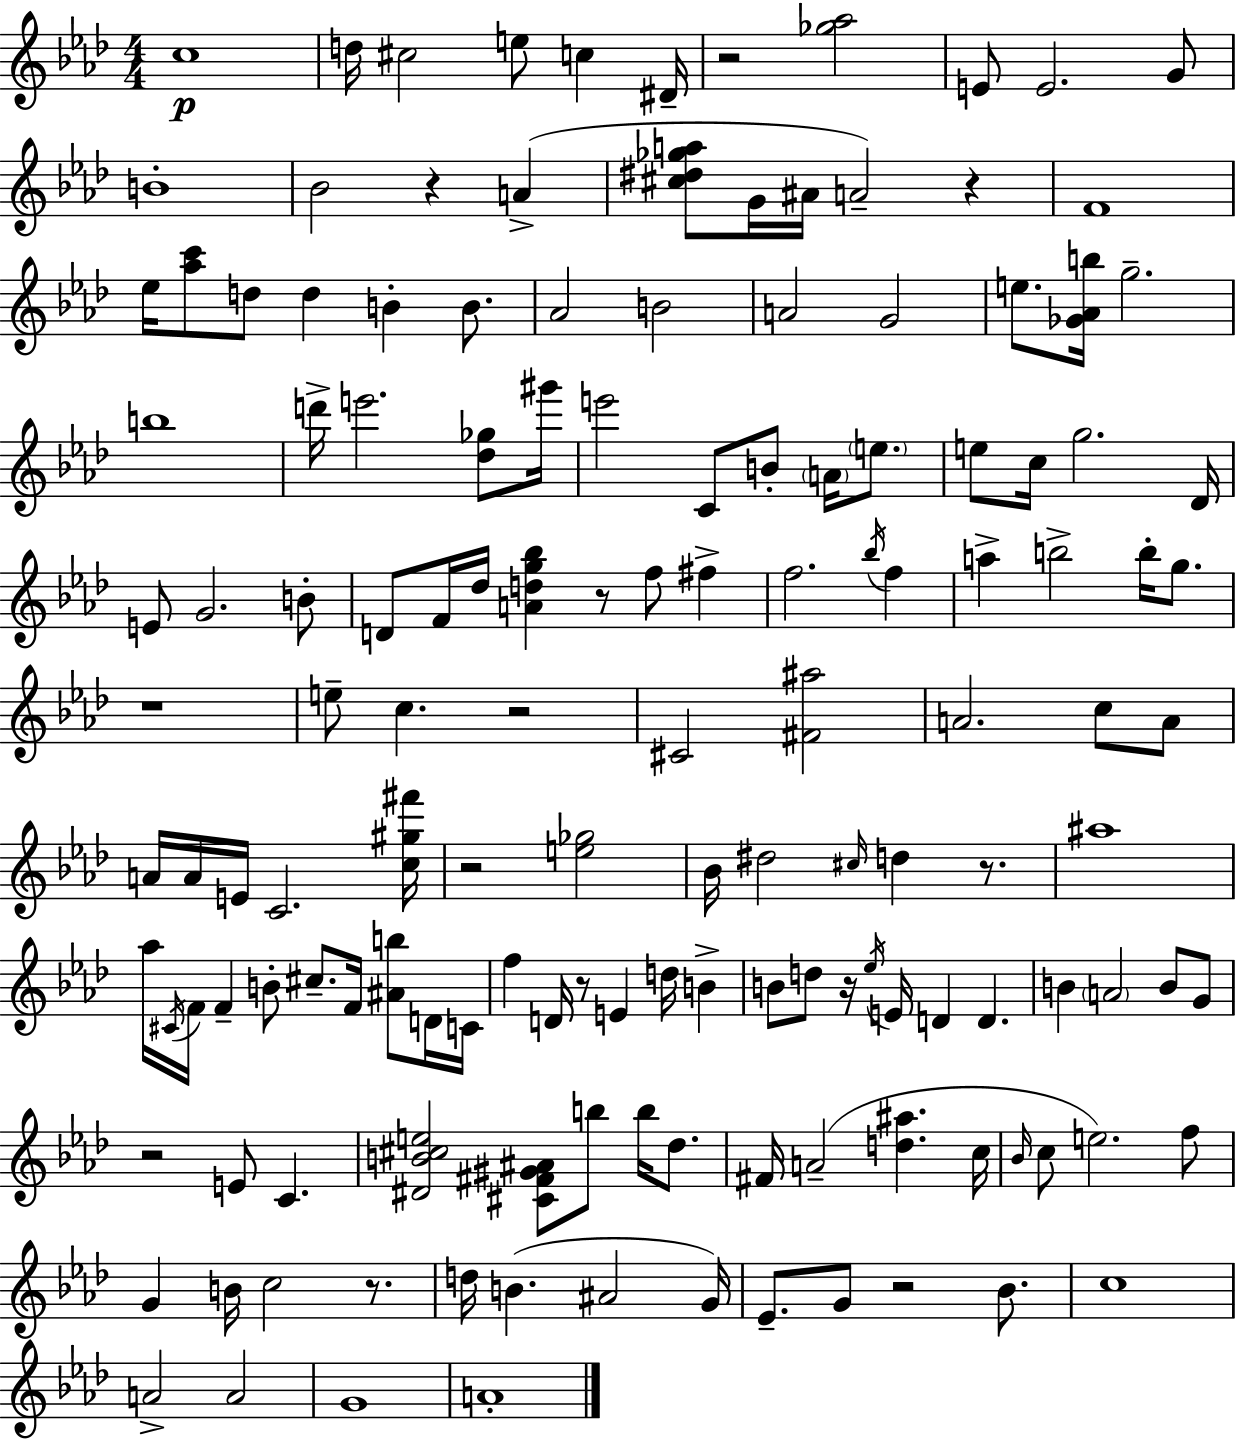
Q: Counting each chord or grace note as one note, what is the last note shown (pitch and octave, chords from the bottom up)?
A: A4